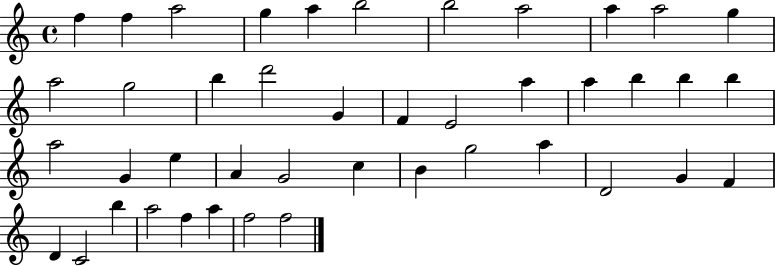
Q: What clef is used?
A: treble